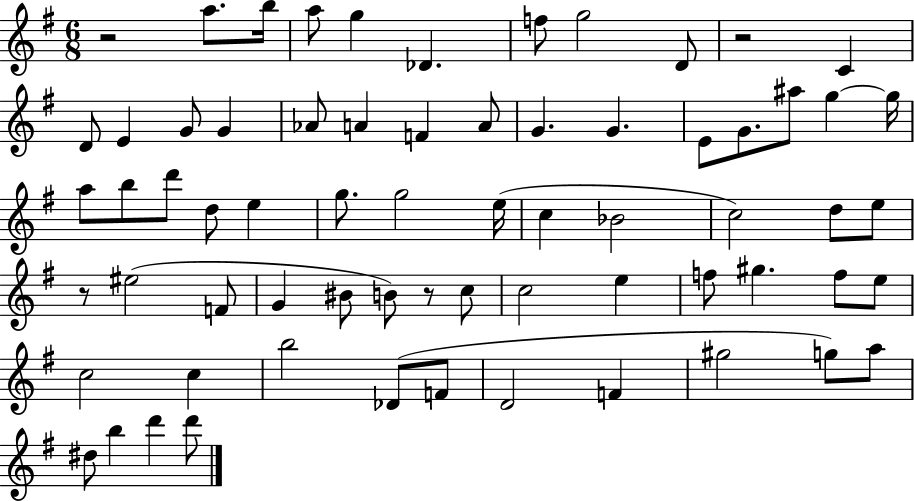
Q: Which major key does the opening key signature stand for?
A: G major